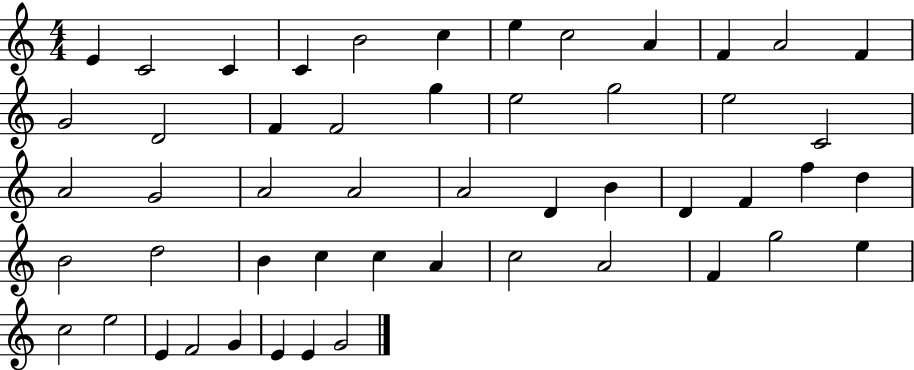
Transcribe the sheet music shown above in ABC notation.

X:1
T:
M:4/4
L:1/8
K:C
E2 C4 C2 | C2 B4 c2 | e2 c4 A2 | F2 A4 F2 |
G4 D4 | F2 F4 g2 | e4 g4 | e4 C4 |
A4 G4 | A4 A4 | A4 D2 B2 | D2 F2 f2 d2 |
B4 d4 | B2 c2 c2 A2 | c4 A4 | F2 g4 e2 |
c4 e4 | E2 F4 G2 | E2 E2 G4 |]